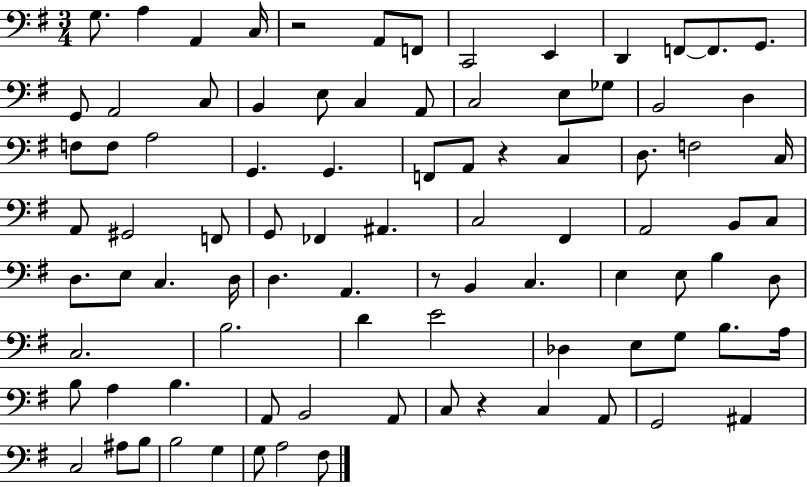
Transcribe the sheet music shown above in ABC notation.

X:1
T:
M:3/4
L:1/8
K:G clef=bass
G,3/2 A,2 A,,2 C,/2 | z4 A,, =F,, | C,,4 E,,2 | D,,2 =F,,- =F,,3/2 G,,3/2 |
G,, A,,4 C, | B,,2 E, C,2 A,, | C,4 E, _G, | B,,4 D,2 |
=F, =F, A,4 | G,,3 G,,3 | =F,, A,, z2 C,2 | D,3/2 =F,4 C,/2 |
A,, ^G,,4 =F,, | G,, _F,,2 ^A,,3 | C,4 F,,2 | A,,4 B,, C, |
D,3/2 E, C,3 D,/2 | D,3 A,,3 | z B,,2 C,3 | E,2 E, B,2 D, |
C,6 | B,6 | D2 E4 | _D,2 E, G, B,3/2 A,/2 |
B, A,2 B,3 | A,, B,,4 A,, | C, z2 C,2 A,, | G,,4 ^A,,2 |
C,4 ^A, B, | B,4 G,2 | G, A,4 F, |]